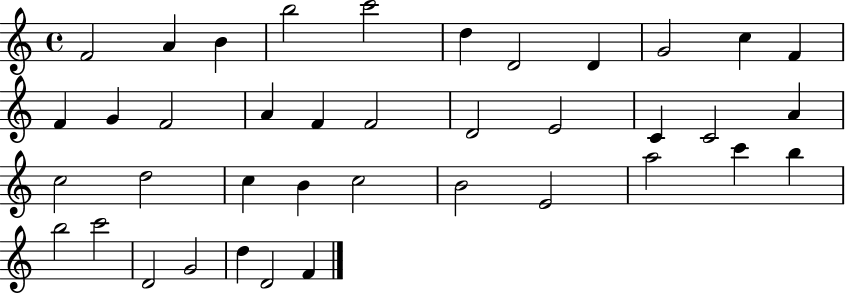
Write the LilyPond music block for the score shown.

{
  \clef treble
  \time 4/4
  \defaultTimeSignature
  \key c \major
  f'2 a'4 b'4 | b''2 c'''2 | d''4 d'2 d'4 | g'2 c''4 f'4 | \break f'4 g'4 f'2 | a'4 f'4 f'2 | d'2 e'2 | c'4 c'2 a'4 | \break c''2 d''2 | c''4 b'4 c''2 | b'2 e'2 | a''2 c'''4 b''4 | \break b''2 c'''2 | d'2 g'2 | d''4 d'2 f'4 | \bar "|."
}